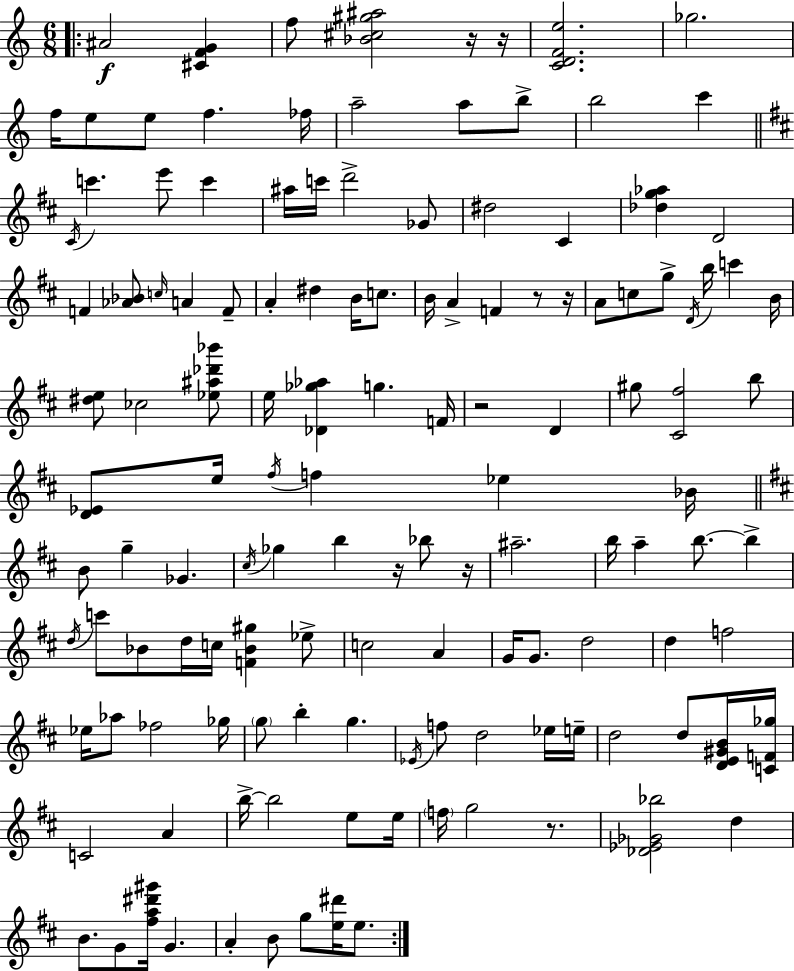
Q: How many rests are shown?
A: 8